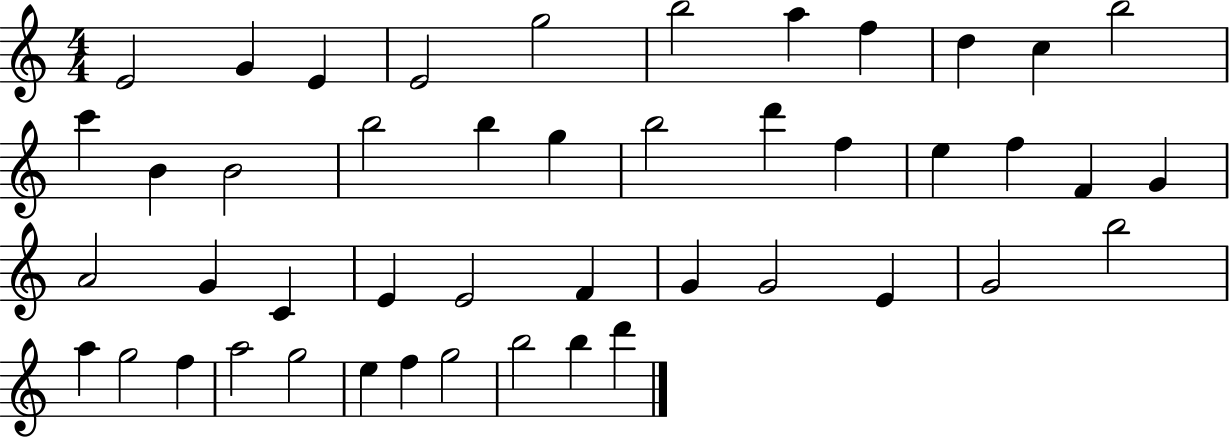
{
  \clef treble
  \numericTimeSignature
  \time 4/4
  \key c \major
  e'2 g'4 e'4 | e'2 g''2 | b''2 a''4 f''4 | d''4 c''4 b''2 | \break c'''4 b'4 b'2 | b''2 b''4 g''4 | b''2 d'''4 f''4 | e''4 f''4 f'4 g'4 | \break a'2 g'4 c'4 | e'4 e'2 f'4 | g'4 g'2 e'4 | g'2 b''2 | \break a''4 g''2 f''4 | a''2 g''2 | e''4 f''4 g''2 | b''2 b''4 d'''4 | \break \bar "|."
}